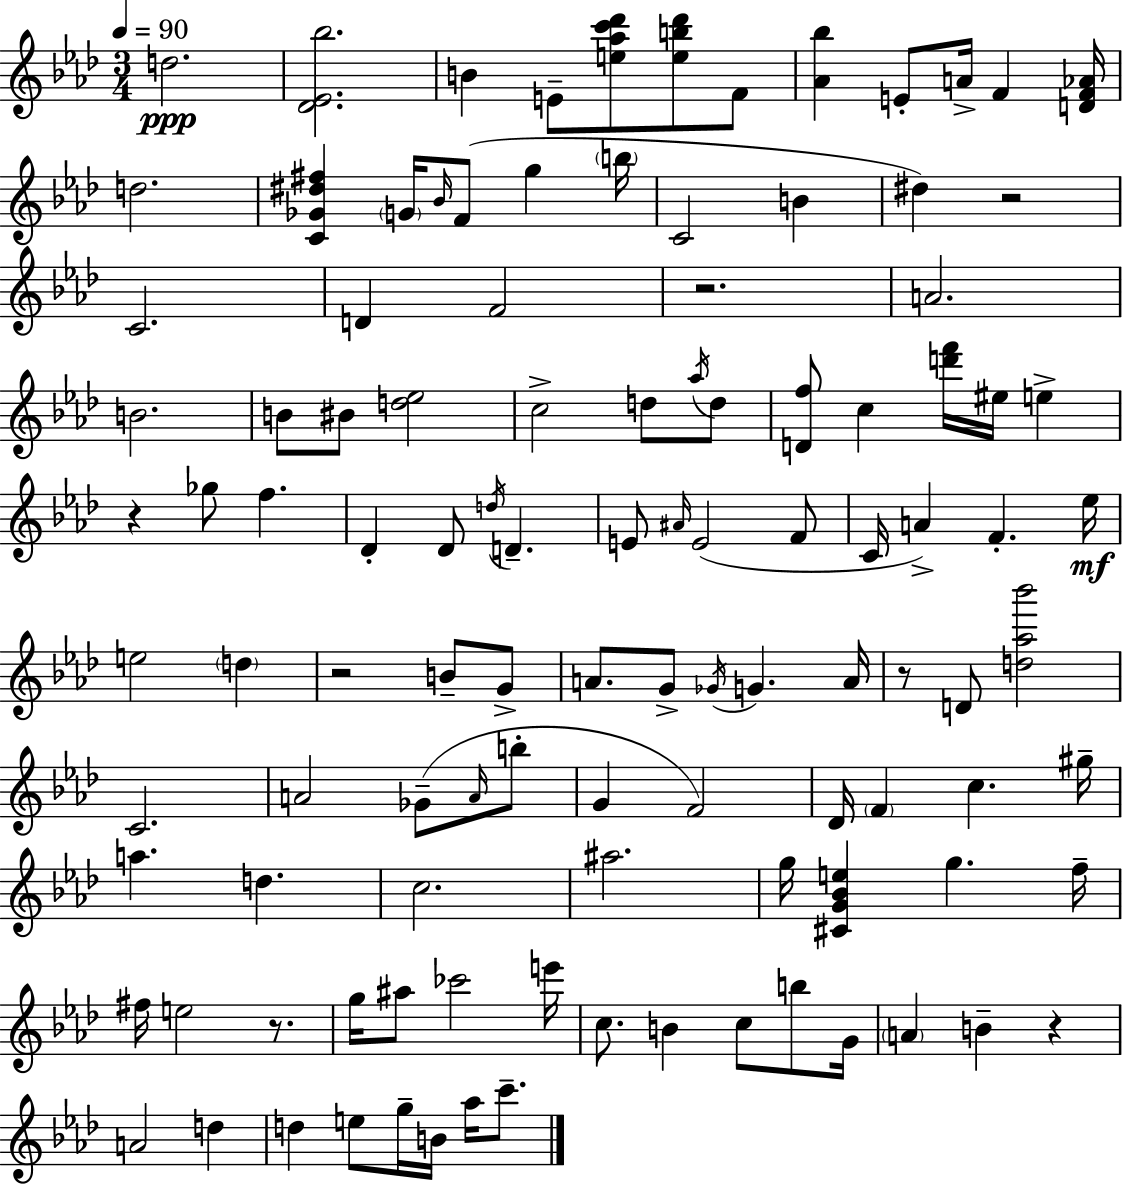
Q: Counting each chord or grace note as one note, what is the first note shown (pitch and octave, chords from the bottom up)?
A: D5